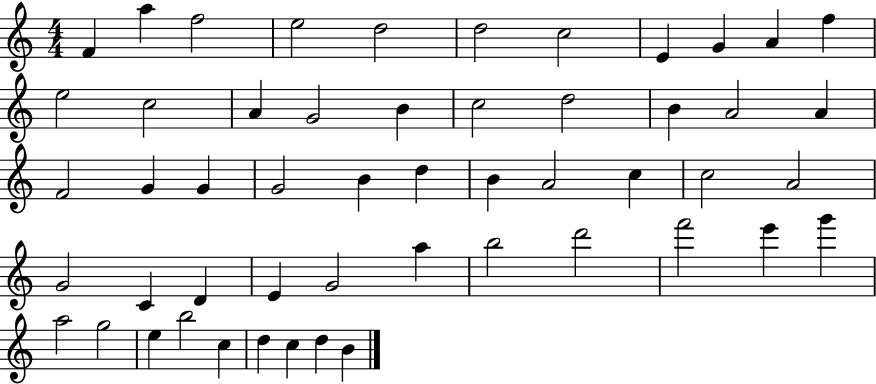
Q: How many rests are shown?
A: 0